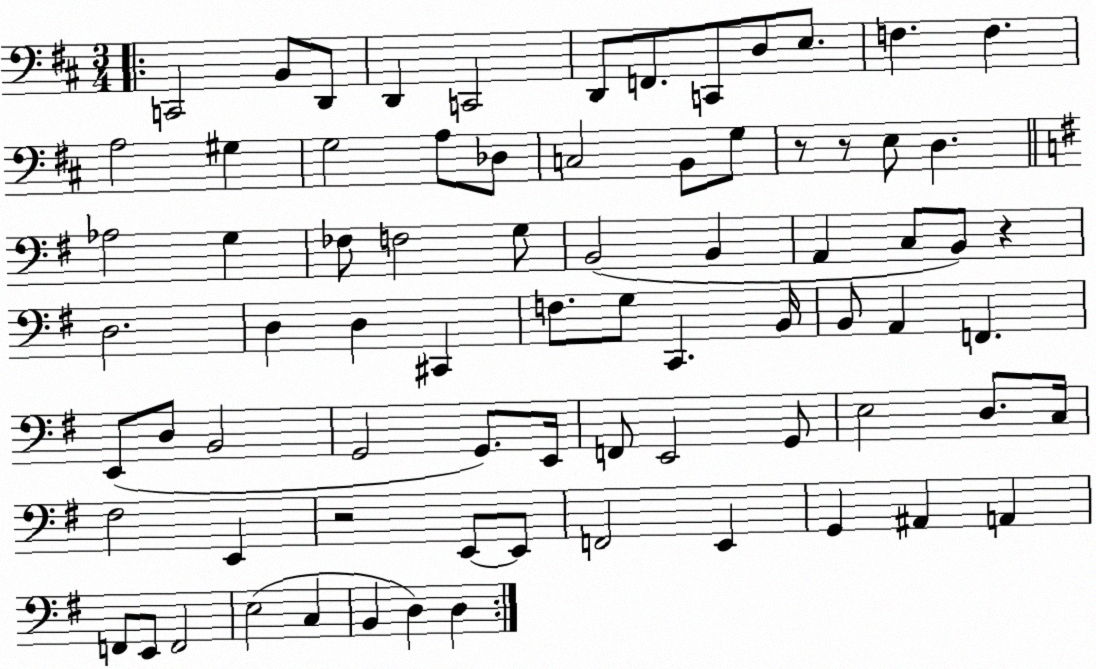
X:1
T:
M:3/4
L:1/8
K:D clef=bass
|: =C,,4 B,, D,, | D,,2 =C,,4 | D,, =F,,3/2 =C,, D, E,3/2 | =F,3 =F,3 |
A,4 ^G,2 | G,4 A, _D, | =C,4 B,, G, | z z E, D,3 ||
K:G clef=bass
_A,4 G,2 | _F, =F,4 G, | (B,,4 B,,2 | A,,2 C, B,,) z2 |
D,6 | D,2 D,2 ^C,,2 | =F,3/2 G, C,,3 B,,/2 | B,, A,,2 =F,,3 |
(E,, D, B,,4 | G,,4 G,,3/2) E,,/2 | =F,, E,,4 G,, | E,4 D,3/2 C,/2 |
F,4 E,,2 | z4 E,,- E,, | =F,,4 E,,2 | G,,2 ^A,,2 =A,,2 |
=F,, E,, =F,,4 | (E,4 C,2 | B,,2 D,2) D,2 :|